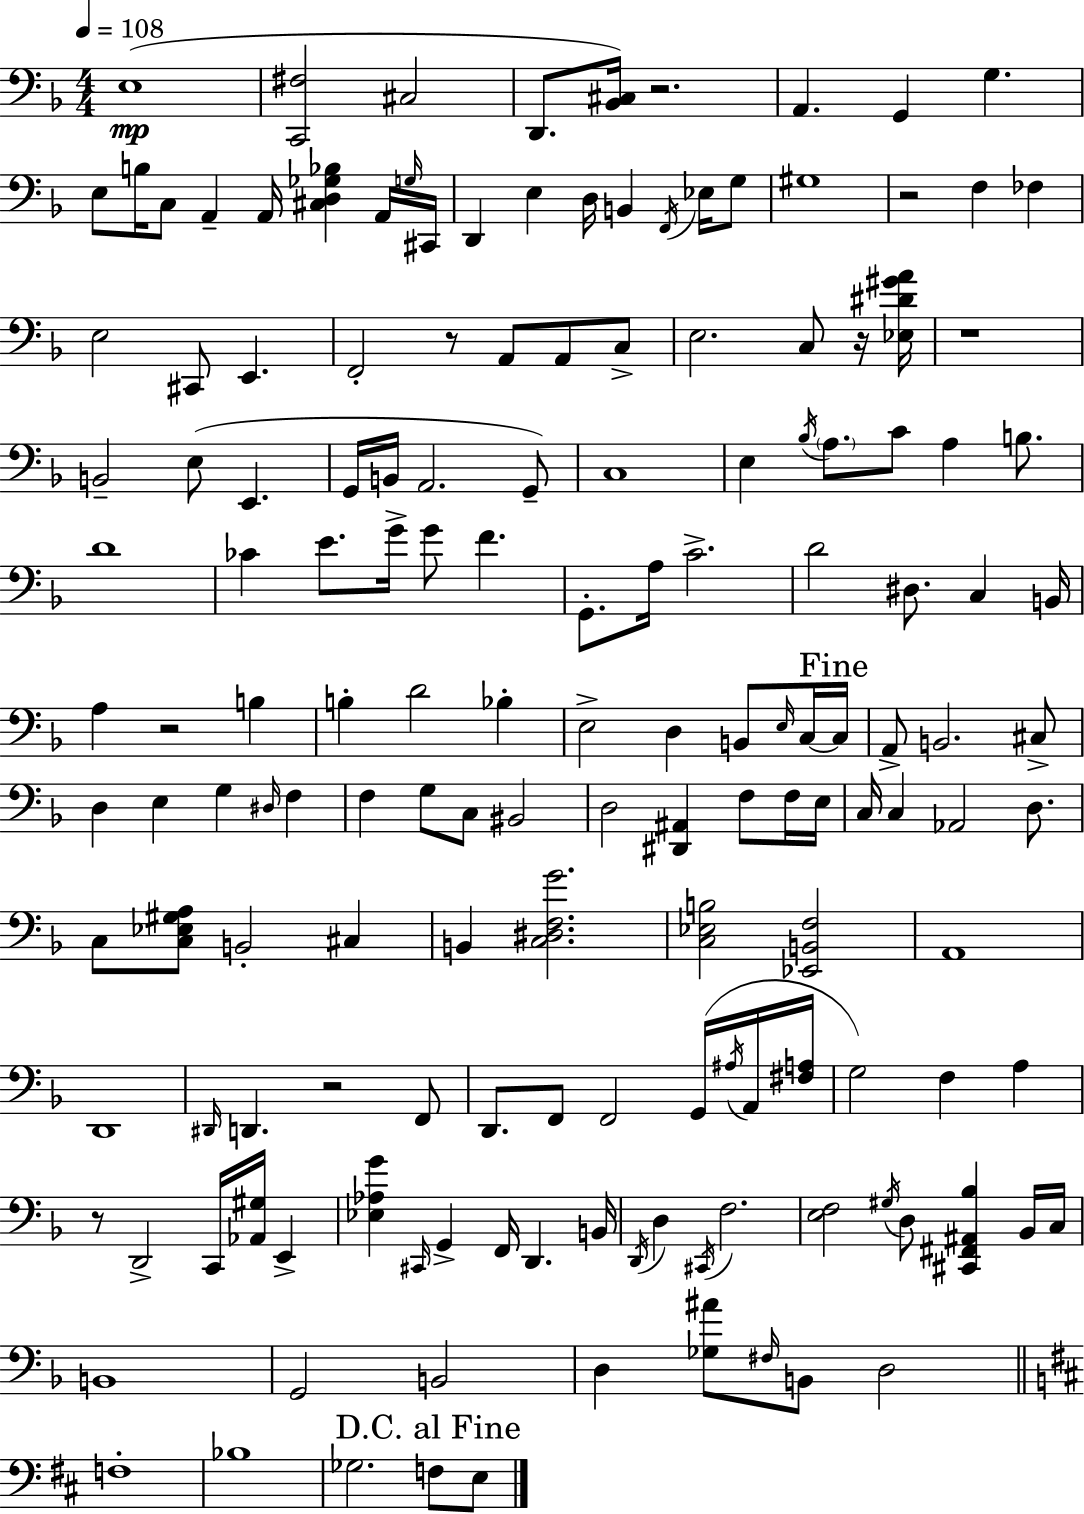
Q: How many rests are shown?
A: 8